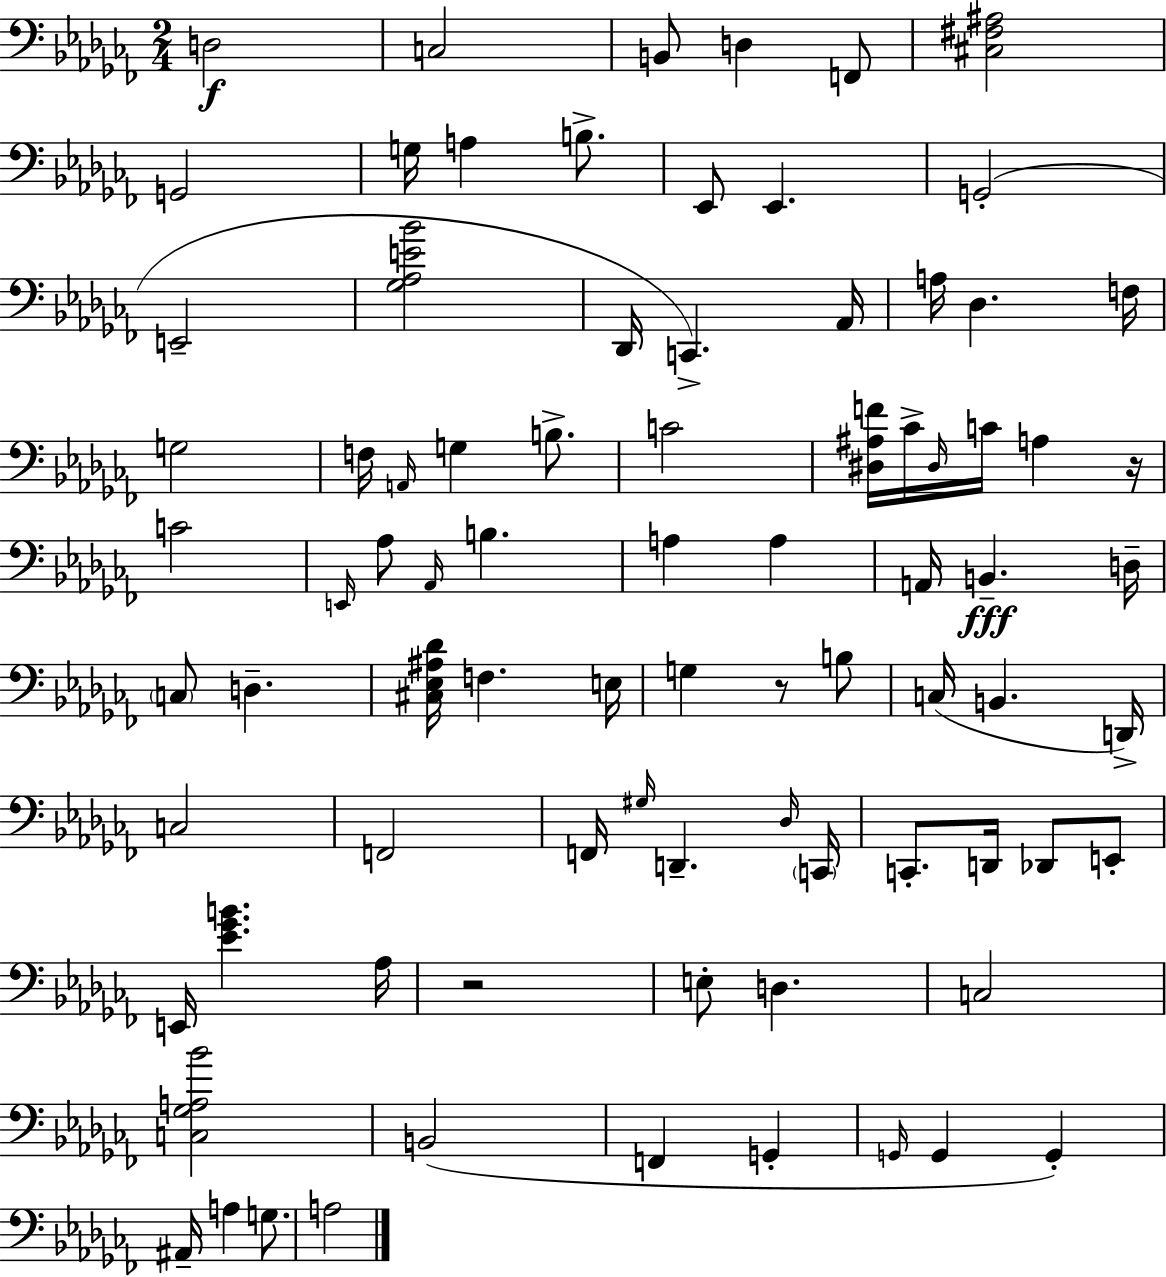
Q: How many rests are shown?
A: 3